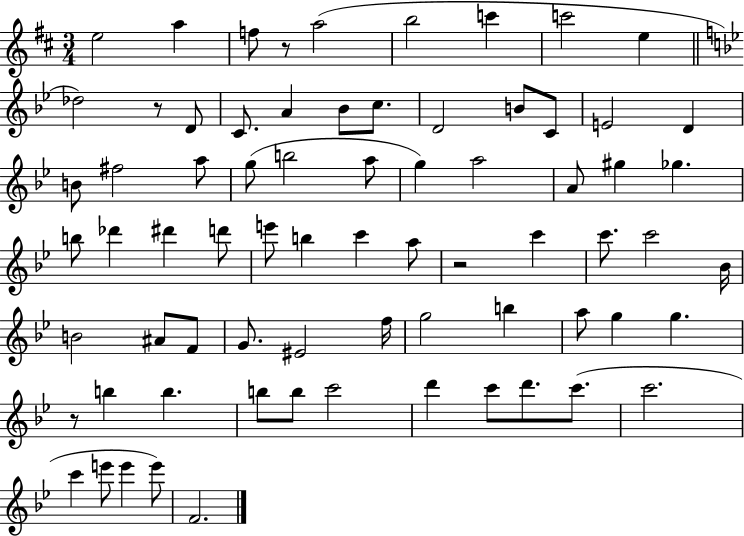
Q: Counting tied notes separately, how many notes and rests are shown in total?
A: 72